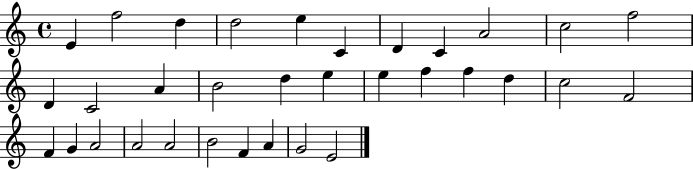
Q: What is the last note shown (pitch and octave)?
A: E4